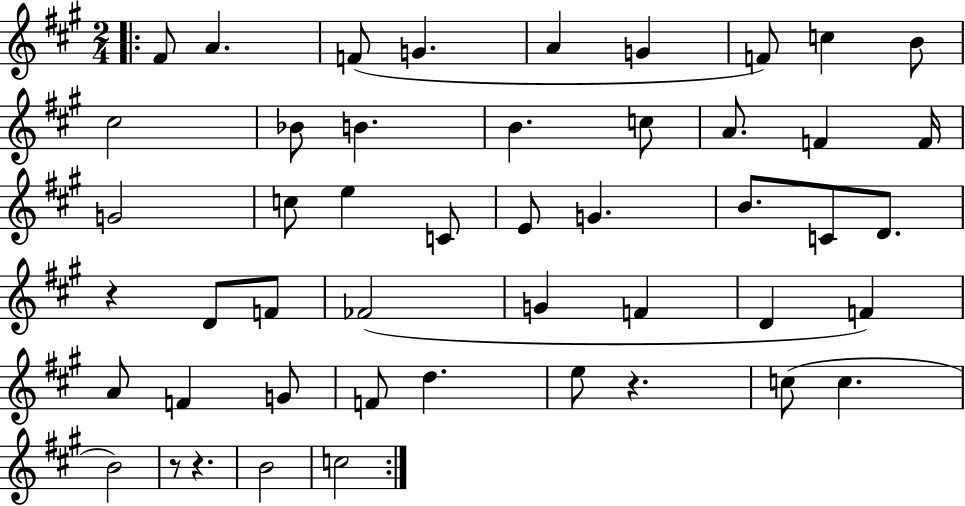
{
  \clef treble
  \numericTimeSignature
  \time 2/4
  \key a \major
  \repeat volta 2 { \bar ".|:" fis'8 a'4. | f'8( g'4. | a'4 g'4 | f'8) c''4 b'8 | \break cis''2 | bes'8 b'4. | b'4. c''8 | a'8. f'4 f'16 | \break g'2 | c''8 e''4 c'8 | e'8 g'4. | b'8. c'8 d'8. | \break r4 d'8 f'8 | fes'2( | g'4 f'4 | d'4 f'4) | \break a'8 f'4 g'8 | f'8 d''4. | e''8 r4. | c''8( c''4. | \break b'2) | r8 r4. | b'2 | c''2 | \break }
}